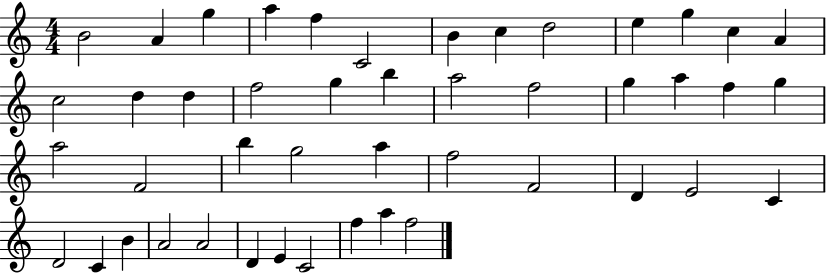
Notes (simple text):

B4/h A4/q G5/q A5/q F5/q C4/h B4/q C5/q D5/h E5/q G5/q C5/q A4/q C5/h D5/q D5/q F5/h G5/q B5/q A5/h F5/h G5/q A5/q F5/q G5/q A5/h F4/h B5/q G5/h A5/q F5/h F4/h D4/q E4/h C4/q D4/h C4/q B4/q A4/h A4/h D4/q E4/q C4/h F5/q A5/q F5/h